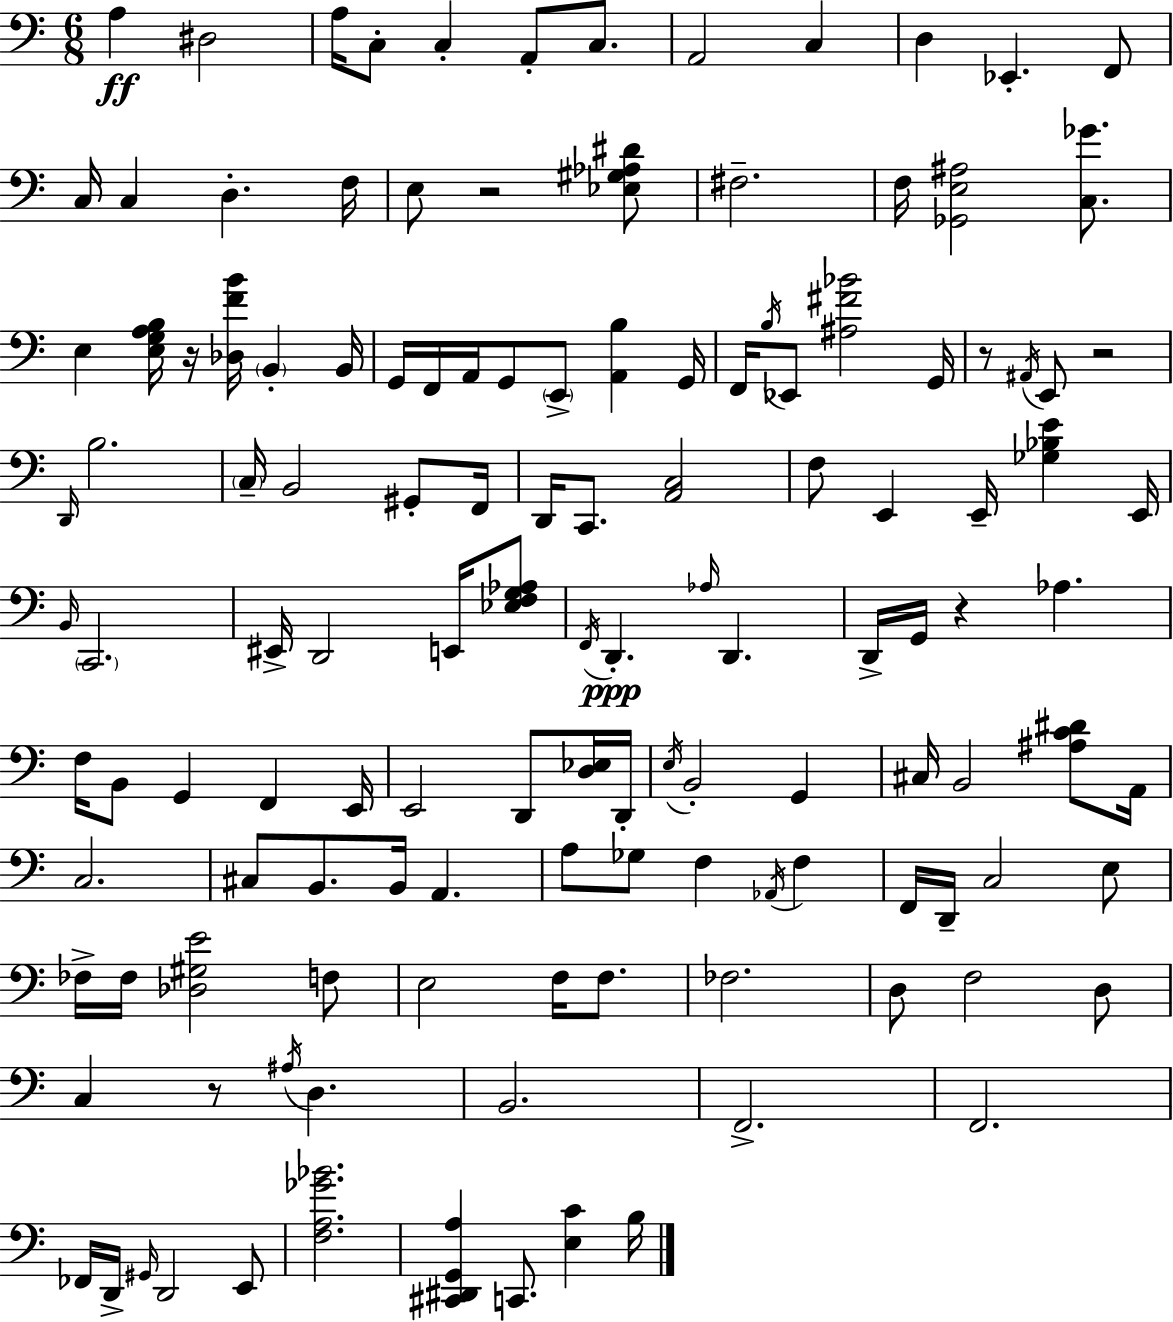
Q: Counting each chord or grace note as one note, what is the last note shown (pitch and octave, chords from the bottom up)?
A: B3